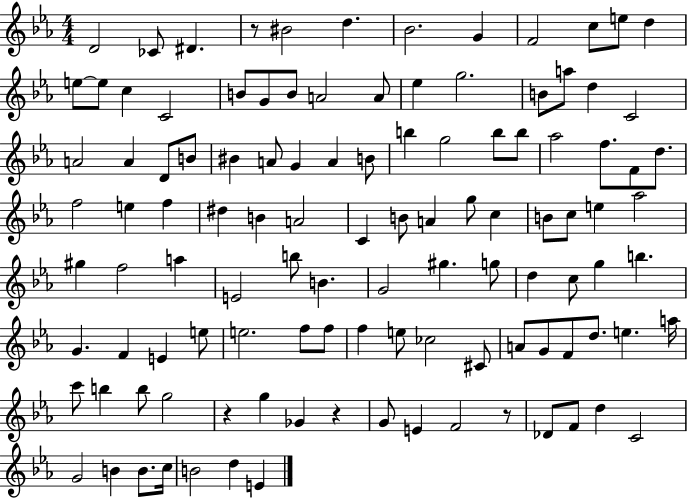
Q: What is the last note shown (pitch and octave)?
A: E4